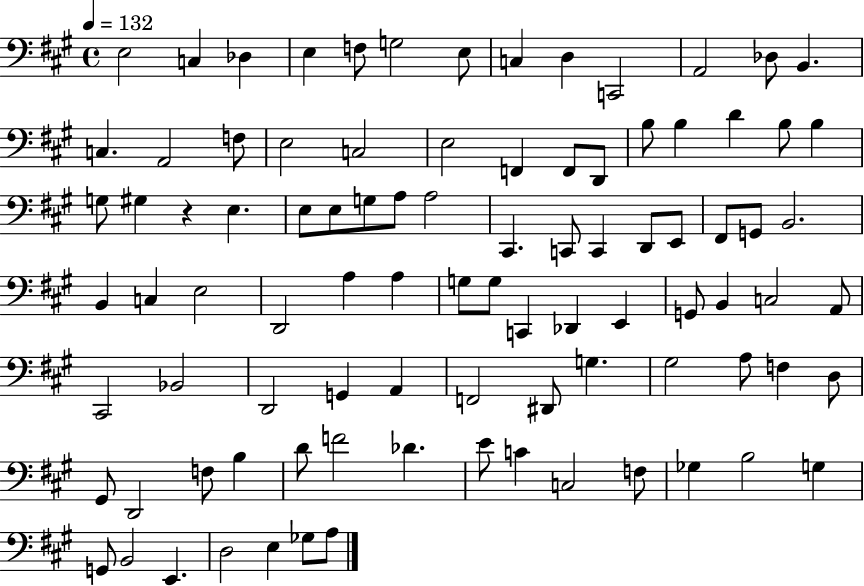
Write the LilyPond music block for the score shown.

{
  \clef bass
  \time 4/4
  \defaultTimeSignature
  \key a \major
  \tempo 4 = 132
  e2 c4 des4 | e4 f8 g2 e8 | c4 d4 c,2 | a,2 des8 b,4. | \break c4. a,2 f8 | e2 c2 | e2 f,4 f,8 d,8 | b8 b4 d'4 b8 b4 | \break g8 gis4 r4 e4. | e8 e8 g8 a8 a2 | cis,4. c,8 c,4 d,8 e,8 | fis,8 g,8 b,2. | \break b,4 c4 e2 | d,2 a4 a4 | g8 g8 c,4 des,4 e,4 | g,8 b,4 c2 a,8 | \break cis,2 bes,2 | d,2 g,4 a,4 | f,2 dis,8 g4. | gis2 a8 f4 d8 | \break gis,8 d,2 f8 b4 | d'8 f'2 des'4. | e'8 c'4 c2 f8 | ges4 b2 g4 | \break g,8 b,2 e,4. | d2 e4 ges8 a8 | \bar "|."
}